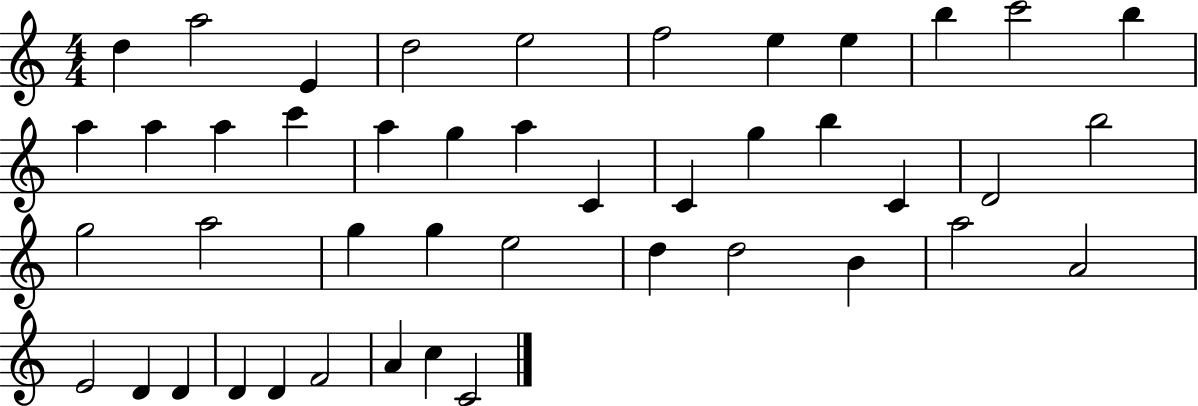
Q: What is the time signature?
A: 4/4